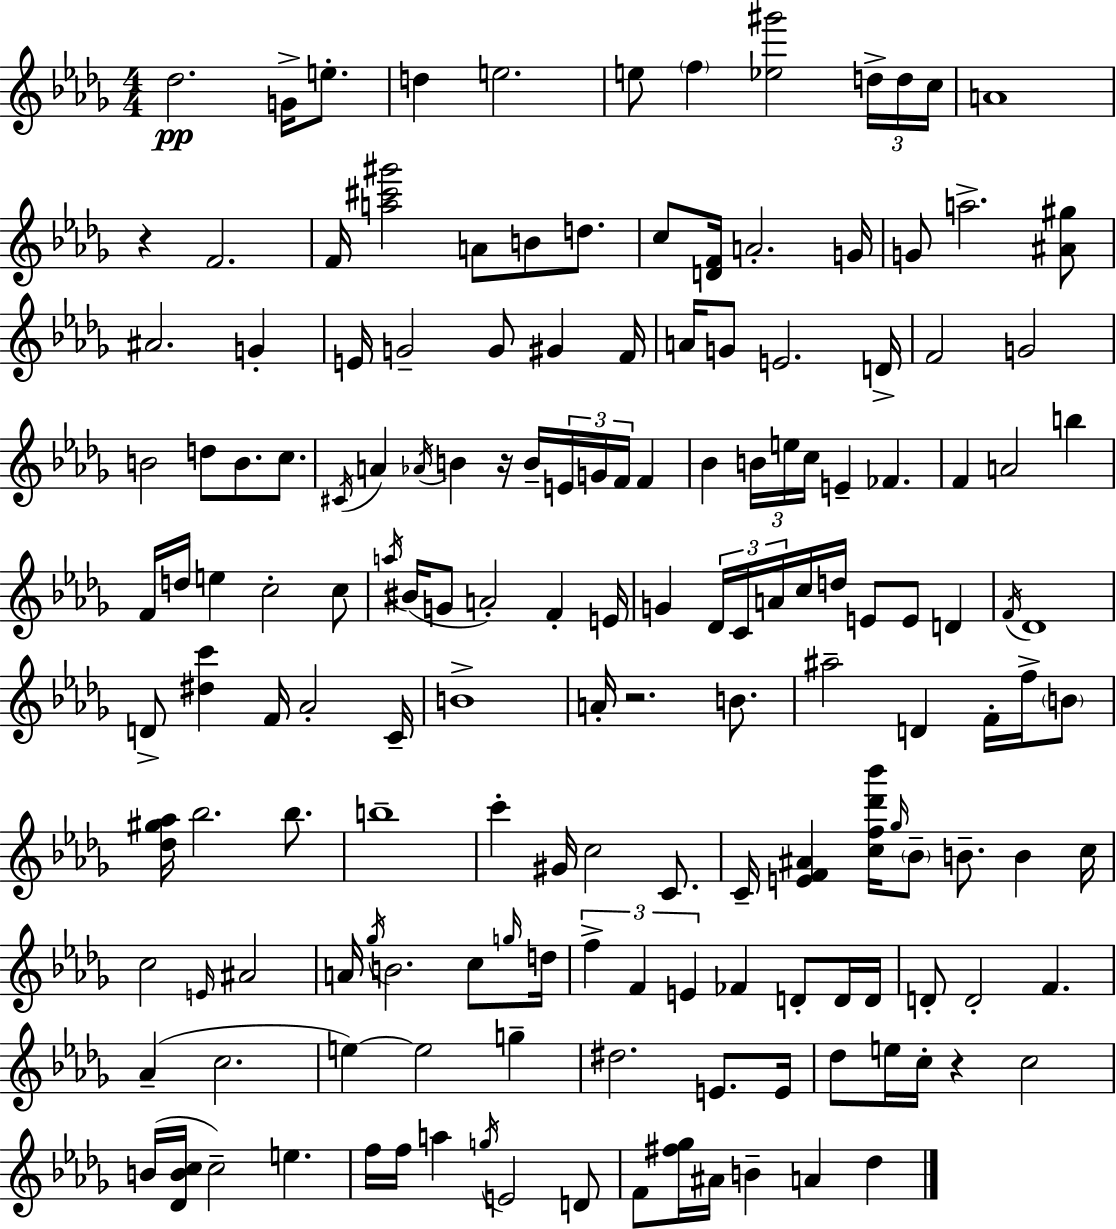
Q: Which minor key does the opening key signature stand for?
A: Bb minor